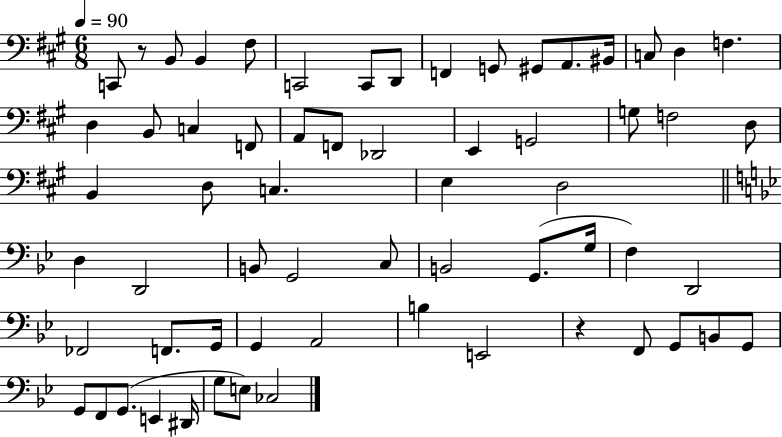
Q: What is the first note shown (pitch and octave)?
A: C2